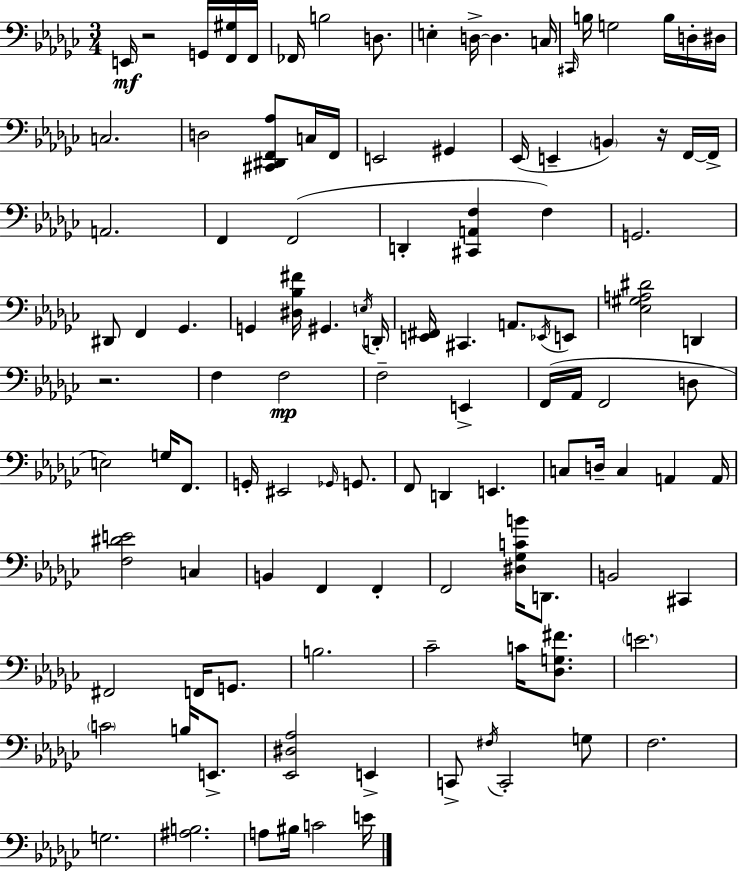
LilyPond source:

{
  \clef bass
  \numericTimeSignature
  \time 3/4
  \key ees \minor
  e,16\mf r2 g,16 <f, gis>16 f,16 | fes,16 b2 d8. | e4-. d16->~ d4. c16 | \grace { cis,16 } b16 g2 b16 d16-. dis16 | \break c2. | d2 <cis, dis, f, aes>8 c16 f,16 | e,2 gis,4 | ees,16( e,4-- \parenthesize b,4) r16 f,16~ f,16-> | \break a,2. | f,4 f,2( | d,4-. <cis, a, f>4 f4) | g,2. | \break dis,8 f,4 ges,4. | g,4 <dis bes fis'>16 gis,4. \acciaccatura { e16 } d,16-. | <e, fis,>16 cis,4. a,8. \acciaccatura { ees,16 } e,8 | <ees gis a dis'>2 d,4 | \break r2. | f4 f2\mp | f2-- e,4-> | f,16( aes,16 f,2 d8 | \break e2) g16 f,8. | g,16-. eis,2 \grace { ges,16 } g,8. | f,8 d,4 e,4. | c8 d16-- c4 a,4 a,16 | \break <f dis' e'>2 c4 | b,4 f,4 f,4-. | f,2 <dis ges c' b'>16 d,8. | b,2 cis,4 | \break fis,2 f,16 g,8. | b2. | ces'2-- c'16 <des g fis'>8. | \parenthesize e'2. | \break \parenthesize c'2 b16 e,8.-> | <ees, dis aes>2 e,4-> | c,8-> \acciaccatura { fis16 } c,2-. g8 | f2. | \break g2. | <ais b>2. | a8 bis16 c'2 e'16 | \bar "|."
}